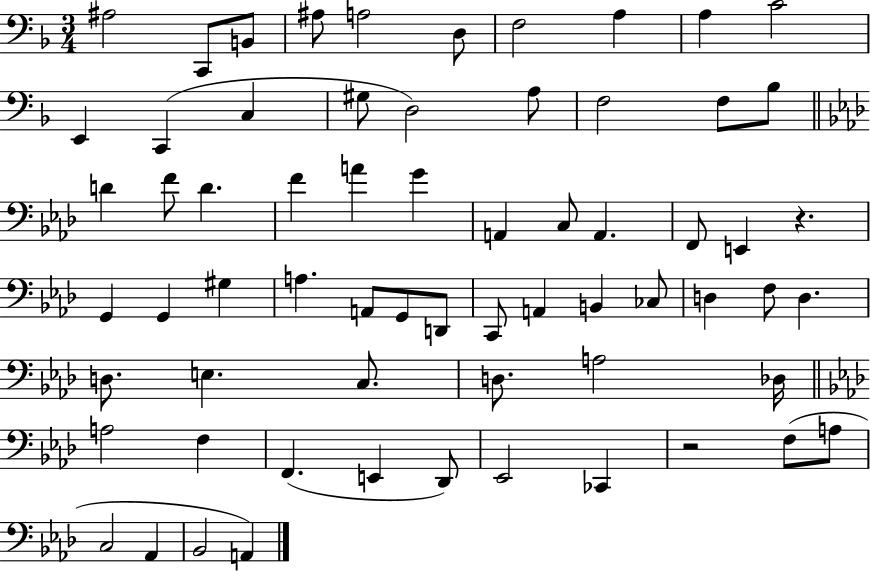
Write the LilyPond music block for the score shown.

{
  \clef bass
  \numericTimeSignature
  \time 3/4
  \key f \major
  ais2 c,8 b,8 | ais8 a2 d8 | f2 a4 | a4 c'2 | \break e,4 c,4( c4 | gis8 d2) a8 | f2 f8 bes8 | \bar "||" \break \key aes \major d'4 f'8 d'4. | f'4 a'4 g'4 | a,4 c8 a,4. | f,8 e,4 r4. | \break g,4 g,4 gis4 | a4. a,8 g,8 d,8 | c,8 a,4 b,4 ces8 | d4 f8 d4. | \break d8. e4. c8. | d8. a2 des16 | \bar "||" \break \key aes \major a2 f4 | f,4.( e,4 des,8) | ees,2 ces,4 | r2 f8( a8 | \break c2 aes,4 | bes,2 a,4) | \bar "|."
}